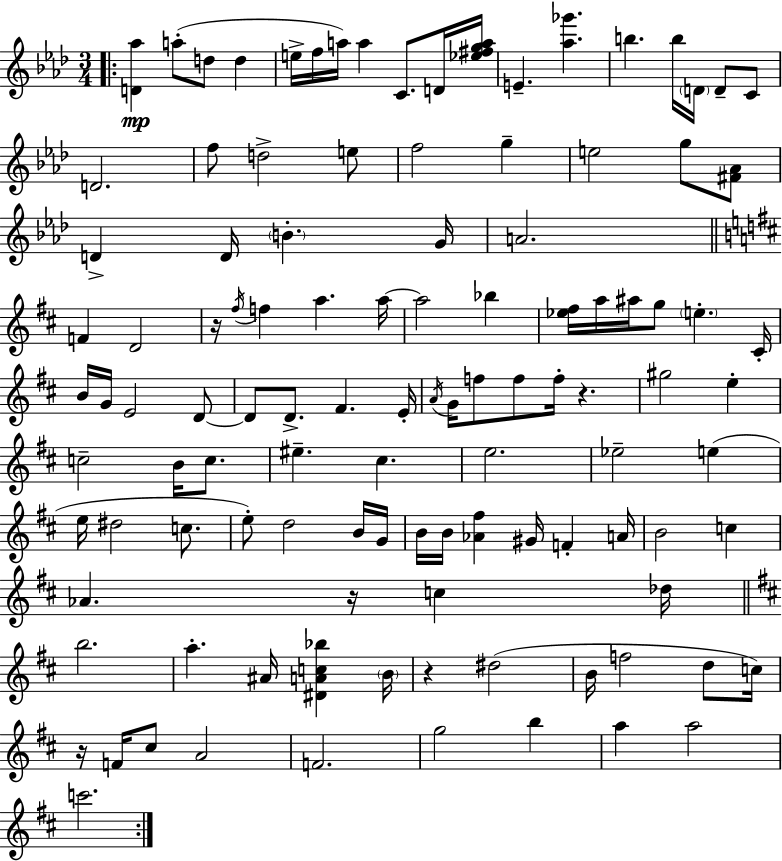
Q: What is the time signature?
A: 3/4